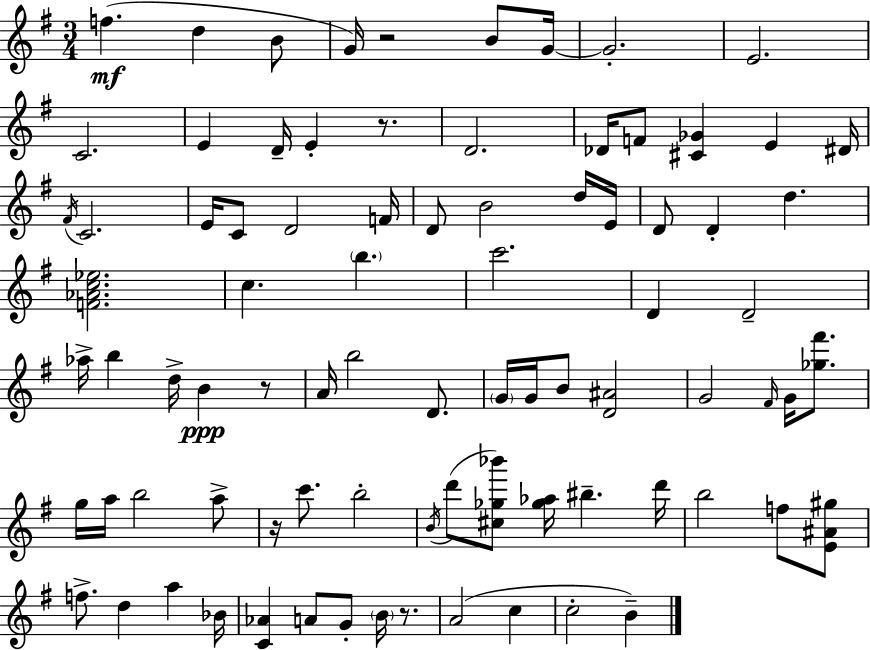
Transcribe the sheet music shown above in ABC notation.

X:1
T:
M:3/4
L:1/8
K:G
(!mf!=f3 d2 B | G/2) z4 B G/2- | .G6 | E6 |
C6 | E2 !tenuto!D/2 .E2 z3/2 | D6 | _D/2 =F [^C_G]2 E2 ^D/2 |
{/F/2} C6 | E/2 C D4 =F/2 | D B4 d/2 E/2 | D .D2 d3 |
[=F_Ac_e]6 | c3 b3 | c'6 | D2 !tenuto!D4 |
!accent!_a/2 b2 !accent!d/2 !ppp!B2 z | A/2 b4 D3/2 | G/2 G/2 B [D^A]4 | G4 {F/2} G/2 [_gf']3/2 |
g/2 a/2 b4 !accent!a | z/2 c'3/2 .b4 | {/B/2} (d' [^c_g_b']) [_g_a]/2 !tenuto!^b3 d'/2 | b4 =f [E^A^g] |
!accent!=f3/2 d2 a2 _B/2 | [C_A]2 =A .G B/2 z3/2 | (A4 c2 | .c4 !tenuto!B2) |]